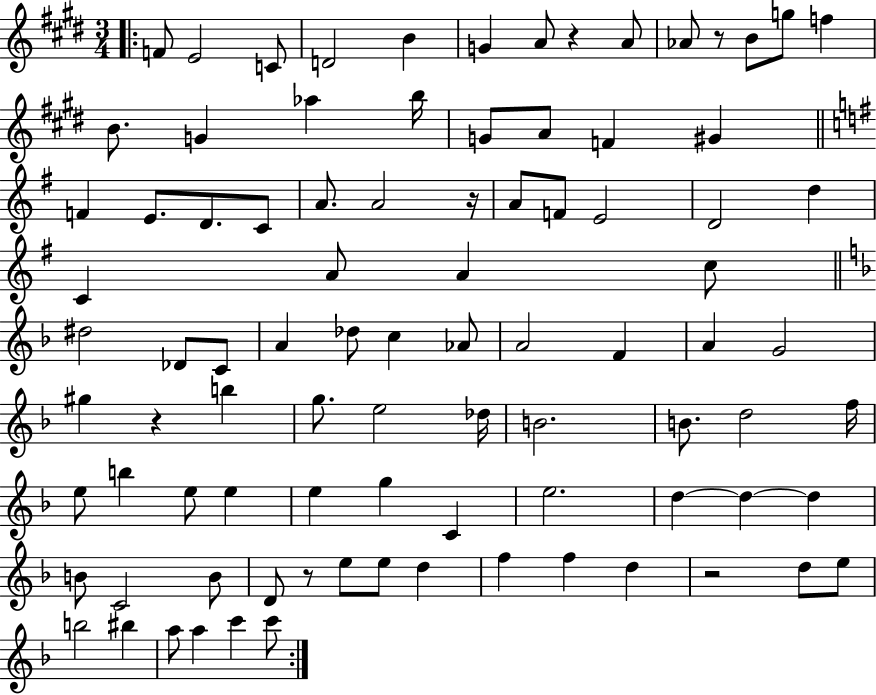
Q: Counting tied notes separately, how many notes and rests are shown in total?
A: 90